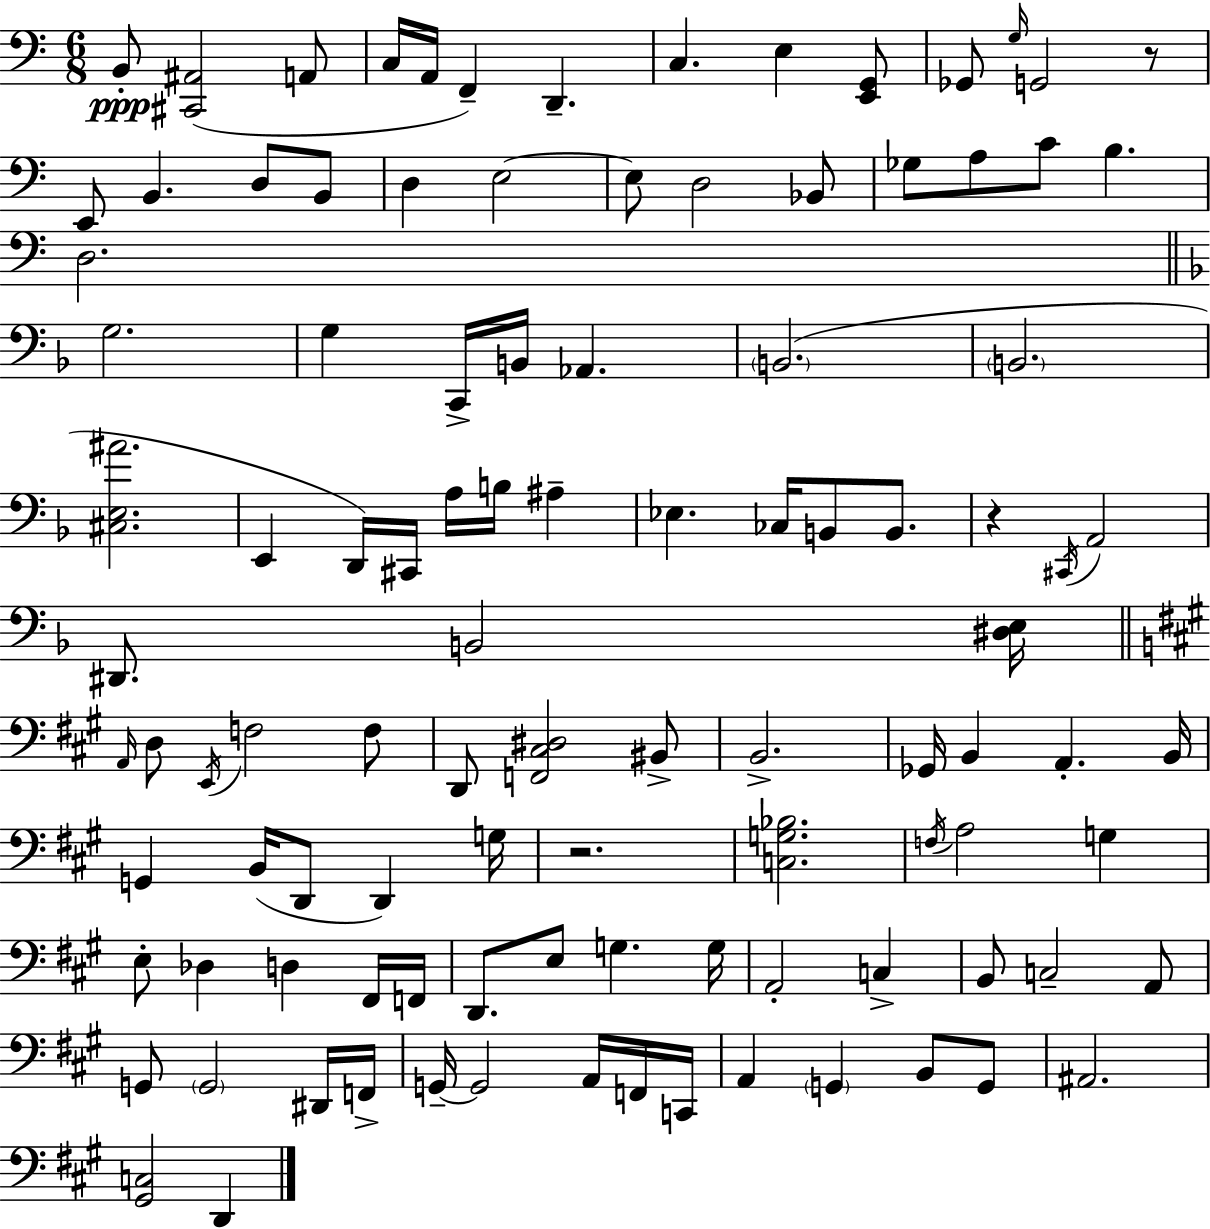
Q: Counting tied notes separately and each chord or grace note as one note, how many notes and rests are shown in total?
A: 105